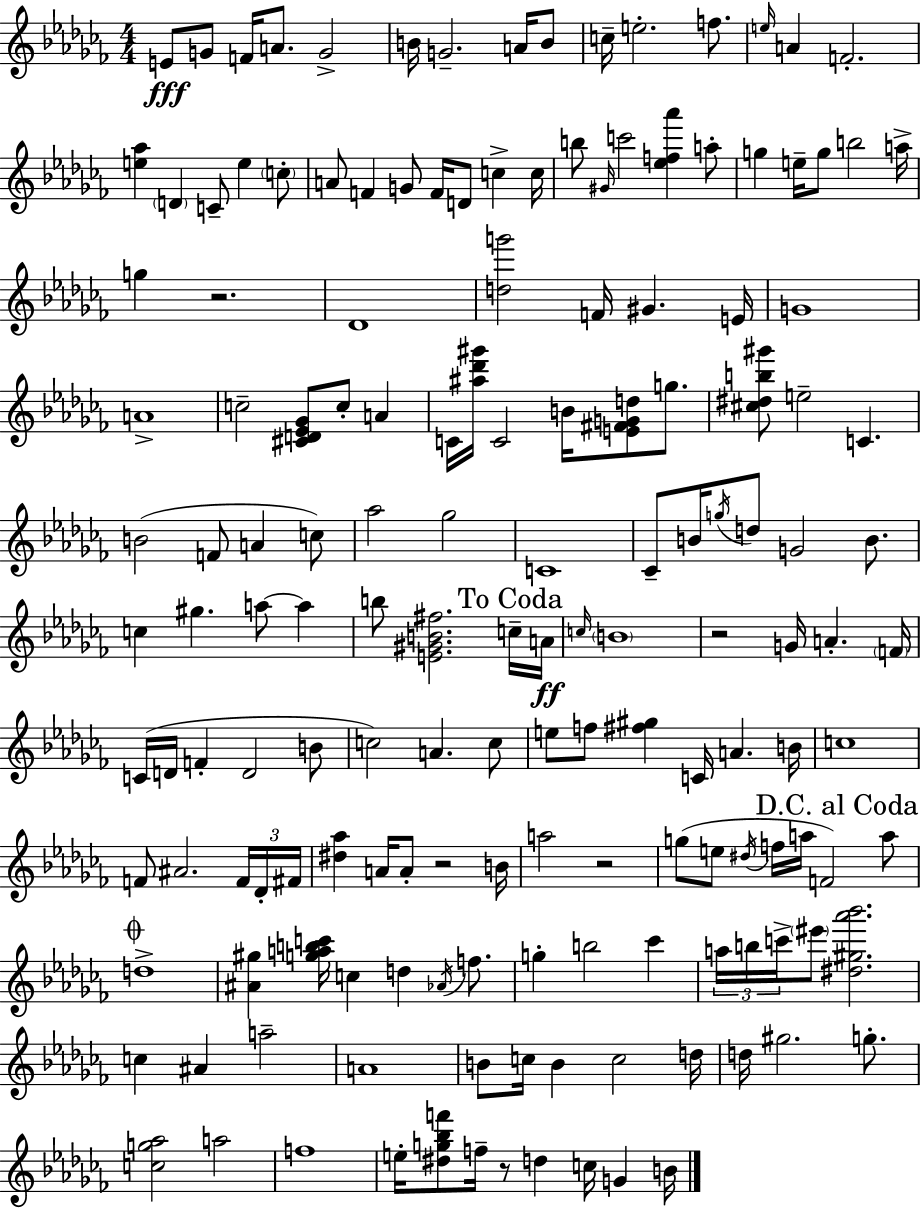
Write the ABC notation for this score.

X:1
T:
M:4/4
L:1/8
K:Abm
!fff!=E =G =F/2 =A3/2 !accent!=G4 | =B/2 !tenuto!=G6 =A/2 =B | !tenuto!=c/2 .=e6 =f3/2 | {=e/2} =A2 .=F6 |
[=ea]2 =D2 !tenuto!=C =e2 .=c | =A =F2 =G =F/2 =D !accent!=c2 =c/2 | =b {^G/2} =c'4 [e=fa']2 .=a | =g2 !tenuto!=e/2 =g =b4 !accent!=a/2 |
=g2 z6 | D8 | [=d=g']4 =F/2 ^G3 =E/2 | =G8 |
!accent!=A8 | !tenuto!=c4 [^C=DEG] .=c =A2 | =C/2 [^ad'^g']/2 =C4 =B/2 [=E^F=G=d] =g3/2 | [^c^d=b^g'] !tenuto!=e4 =C3 |
(=B4 =F =A2 =c) | a4 g4 | =C8 | !tenuto!C =B/2 {/=g/2} =d =G4 =B3/2 |
=c2 ^g3 =a- =a2 | =b [=E^G=B^f]6 !tenuto!=c/2 !ff!=A/2 "^To Coda"| {=c/2} =B8 | z4 =G/2 .=A3 =F/2 |
(=C/2 =D/2 .=F2 =D4 =B | =c4) =A3 =c | =e =f [^f^g]2 =C/2 =A3 =B/2 | =c8 |
=F ^A6 (3=F/2 .D/2 ^F/2 | [^da]2 =A/2 .=A z4 =B/2 | =a4 z4 | (=g =e {/^d/2} =f/2 =a/2 =F4) =a "^D.C. al Coda"|
!coda!!accent!=d8 | [^A^g]2 [=g=a=b=c']/2 =c2 =d2 {/_A/2} =f3/2 | .=g2 =b4 c'2 | (3=a/2 =b/2 !accent!=c'/2 ^e' [^d^g_a'_b']6 |
=c2 ^A2 !tenuto!=a4 | =A8 | =B =c/2 =B2 =c4 =d/2 | =d/2 ^g6 .=g3/2 |
[=c=ga]4 =a4 | =f8 | .=e/2 [^d=gb=f'] !tenuto!=f/2 z =d2 =c/2 =G2 =B/2 |]